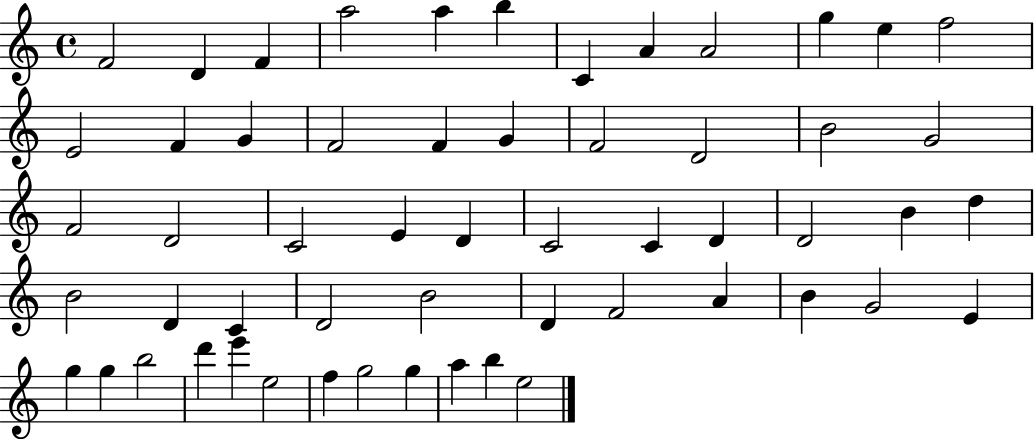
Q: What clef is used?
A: treble